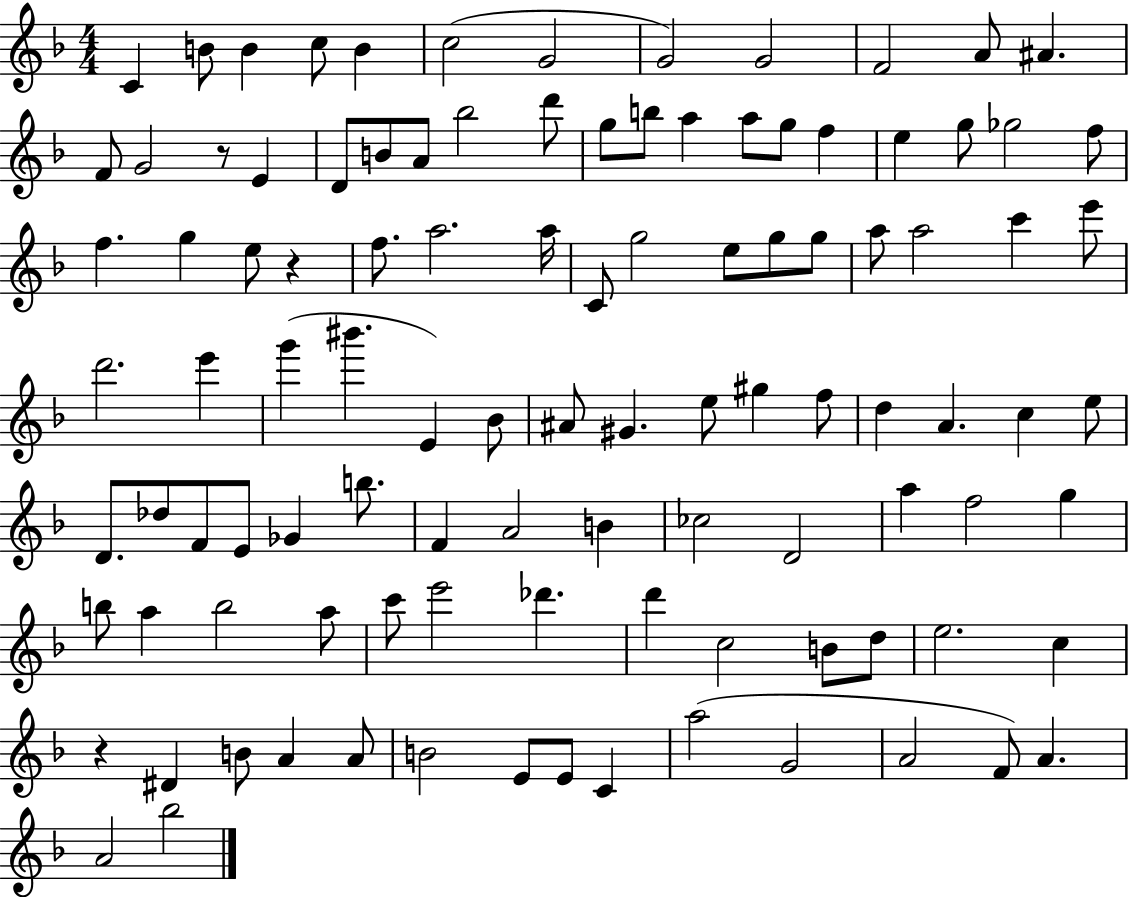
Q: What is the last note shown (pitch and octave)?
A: Bb5